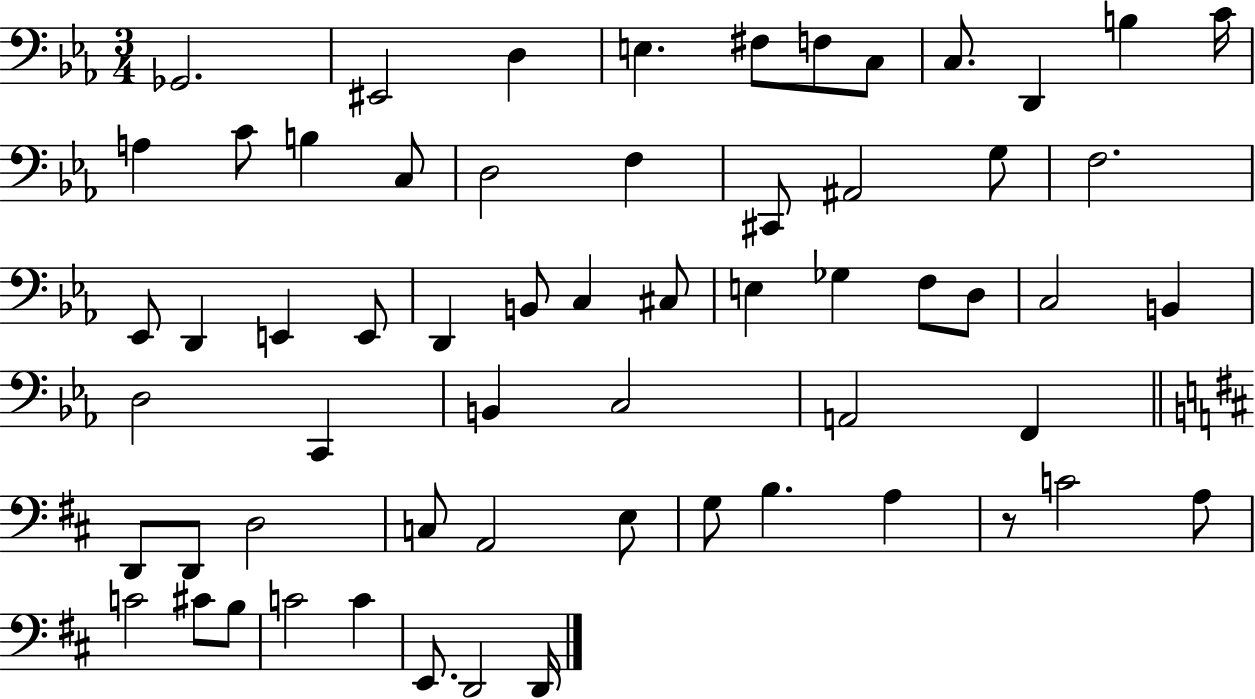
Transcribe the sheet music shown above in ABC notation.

X:1
T:
M:3/4
L:1/8
K:Eb clef=bass
_G,,6 | ^E,,4 D,2 | =E,3 ^F, =F, C, | C,3/2 D,,2 =B,2 C/2 |
=A,2 C =B,2 C, | D,4 F,2 | ^C,, ^A,,4 G, | F,6 |
E,, D,,2 =E,,2 =E,, | D,,2 =B,, C,2 ^C, | =E,2 _G,2 F, D, | C,4 =B,,2 |
D,4 C,,2 | =B,,2 C,4 | =A,,4 F,,2 ||
K:D clef=bass
D,, D,, D,4 | =C, A,,4 E, | G, B,3 A,2 | z =C4 A, |
=C4 ^C B, | =C4 =C2 | E,,3/2 D,,4 D,,/2 |]